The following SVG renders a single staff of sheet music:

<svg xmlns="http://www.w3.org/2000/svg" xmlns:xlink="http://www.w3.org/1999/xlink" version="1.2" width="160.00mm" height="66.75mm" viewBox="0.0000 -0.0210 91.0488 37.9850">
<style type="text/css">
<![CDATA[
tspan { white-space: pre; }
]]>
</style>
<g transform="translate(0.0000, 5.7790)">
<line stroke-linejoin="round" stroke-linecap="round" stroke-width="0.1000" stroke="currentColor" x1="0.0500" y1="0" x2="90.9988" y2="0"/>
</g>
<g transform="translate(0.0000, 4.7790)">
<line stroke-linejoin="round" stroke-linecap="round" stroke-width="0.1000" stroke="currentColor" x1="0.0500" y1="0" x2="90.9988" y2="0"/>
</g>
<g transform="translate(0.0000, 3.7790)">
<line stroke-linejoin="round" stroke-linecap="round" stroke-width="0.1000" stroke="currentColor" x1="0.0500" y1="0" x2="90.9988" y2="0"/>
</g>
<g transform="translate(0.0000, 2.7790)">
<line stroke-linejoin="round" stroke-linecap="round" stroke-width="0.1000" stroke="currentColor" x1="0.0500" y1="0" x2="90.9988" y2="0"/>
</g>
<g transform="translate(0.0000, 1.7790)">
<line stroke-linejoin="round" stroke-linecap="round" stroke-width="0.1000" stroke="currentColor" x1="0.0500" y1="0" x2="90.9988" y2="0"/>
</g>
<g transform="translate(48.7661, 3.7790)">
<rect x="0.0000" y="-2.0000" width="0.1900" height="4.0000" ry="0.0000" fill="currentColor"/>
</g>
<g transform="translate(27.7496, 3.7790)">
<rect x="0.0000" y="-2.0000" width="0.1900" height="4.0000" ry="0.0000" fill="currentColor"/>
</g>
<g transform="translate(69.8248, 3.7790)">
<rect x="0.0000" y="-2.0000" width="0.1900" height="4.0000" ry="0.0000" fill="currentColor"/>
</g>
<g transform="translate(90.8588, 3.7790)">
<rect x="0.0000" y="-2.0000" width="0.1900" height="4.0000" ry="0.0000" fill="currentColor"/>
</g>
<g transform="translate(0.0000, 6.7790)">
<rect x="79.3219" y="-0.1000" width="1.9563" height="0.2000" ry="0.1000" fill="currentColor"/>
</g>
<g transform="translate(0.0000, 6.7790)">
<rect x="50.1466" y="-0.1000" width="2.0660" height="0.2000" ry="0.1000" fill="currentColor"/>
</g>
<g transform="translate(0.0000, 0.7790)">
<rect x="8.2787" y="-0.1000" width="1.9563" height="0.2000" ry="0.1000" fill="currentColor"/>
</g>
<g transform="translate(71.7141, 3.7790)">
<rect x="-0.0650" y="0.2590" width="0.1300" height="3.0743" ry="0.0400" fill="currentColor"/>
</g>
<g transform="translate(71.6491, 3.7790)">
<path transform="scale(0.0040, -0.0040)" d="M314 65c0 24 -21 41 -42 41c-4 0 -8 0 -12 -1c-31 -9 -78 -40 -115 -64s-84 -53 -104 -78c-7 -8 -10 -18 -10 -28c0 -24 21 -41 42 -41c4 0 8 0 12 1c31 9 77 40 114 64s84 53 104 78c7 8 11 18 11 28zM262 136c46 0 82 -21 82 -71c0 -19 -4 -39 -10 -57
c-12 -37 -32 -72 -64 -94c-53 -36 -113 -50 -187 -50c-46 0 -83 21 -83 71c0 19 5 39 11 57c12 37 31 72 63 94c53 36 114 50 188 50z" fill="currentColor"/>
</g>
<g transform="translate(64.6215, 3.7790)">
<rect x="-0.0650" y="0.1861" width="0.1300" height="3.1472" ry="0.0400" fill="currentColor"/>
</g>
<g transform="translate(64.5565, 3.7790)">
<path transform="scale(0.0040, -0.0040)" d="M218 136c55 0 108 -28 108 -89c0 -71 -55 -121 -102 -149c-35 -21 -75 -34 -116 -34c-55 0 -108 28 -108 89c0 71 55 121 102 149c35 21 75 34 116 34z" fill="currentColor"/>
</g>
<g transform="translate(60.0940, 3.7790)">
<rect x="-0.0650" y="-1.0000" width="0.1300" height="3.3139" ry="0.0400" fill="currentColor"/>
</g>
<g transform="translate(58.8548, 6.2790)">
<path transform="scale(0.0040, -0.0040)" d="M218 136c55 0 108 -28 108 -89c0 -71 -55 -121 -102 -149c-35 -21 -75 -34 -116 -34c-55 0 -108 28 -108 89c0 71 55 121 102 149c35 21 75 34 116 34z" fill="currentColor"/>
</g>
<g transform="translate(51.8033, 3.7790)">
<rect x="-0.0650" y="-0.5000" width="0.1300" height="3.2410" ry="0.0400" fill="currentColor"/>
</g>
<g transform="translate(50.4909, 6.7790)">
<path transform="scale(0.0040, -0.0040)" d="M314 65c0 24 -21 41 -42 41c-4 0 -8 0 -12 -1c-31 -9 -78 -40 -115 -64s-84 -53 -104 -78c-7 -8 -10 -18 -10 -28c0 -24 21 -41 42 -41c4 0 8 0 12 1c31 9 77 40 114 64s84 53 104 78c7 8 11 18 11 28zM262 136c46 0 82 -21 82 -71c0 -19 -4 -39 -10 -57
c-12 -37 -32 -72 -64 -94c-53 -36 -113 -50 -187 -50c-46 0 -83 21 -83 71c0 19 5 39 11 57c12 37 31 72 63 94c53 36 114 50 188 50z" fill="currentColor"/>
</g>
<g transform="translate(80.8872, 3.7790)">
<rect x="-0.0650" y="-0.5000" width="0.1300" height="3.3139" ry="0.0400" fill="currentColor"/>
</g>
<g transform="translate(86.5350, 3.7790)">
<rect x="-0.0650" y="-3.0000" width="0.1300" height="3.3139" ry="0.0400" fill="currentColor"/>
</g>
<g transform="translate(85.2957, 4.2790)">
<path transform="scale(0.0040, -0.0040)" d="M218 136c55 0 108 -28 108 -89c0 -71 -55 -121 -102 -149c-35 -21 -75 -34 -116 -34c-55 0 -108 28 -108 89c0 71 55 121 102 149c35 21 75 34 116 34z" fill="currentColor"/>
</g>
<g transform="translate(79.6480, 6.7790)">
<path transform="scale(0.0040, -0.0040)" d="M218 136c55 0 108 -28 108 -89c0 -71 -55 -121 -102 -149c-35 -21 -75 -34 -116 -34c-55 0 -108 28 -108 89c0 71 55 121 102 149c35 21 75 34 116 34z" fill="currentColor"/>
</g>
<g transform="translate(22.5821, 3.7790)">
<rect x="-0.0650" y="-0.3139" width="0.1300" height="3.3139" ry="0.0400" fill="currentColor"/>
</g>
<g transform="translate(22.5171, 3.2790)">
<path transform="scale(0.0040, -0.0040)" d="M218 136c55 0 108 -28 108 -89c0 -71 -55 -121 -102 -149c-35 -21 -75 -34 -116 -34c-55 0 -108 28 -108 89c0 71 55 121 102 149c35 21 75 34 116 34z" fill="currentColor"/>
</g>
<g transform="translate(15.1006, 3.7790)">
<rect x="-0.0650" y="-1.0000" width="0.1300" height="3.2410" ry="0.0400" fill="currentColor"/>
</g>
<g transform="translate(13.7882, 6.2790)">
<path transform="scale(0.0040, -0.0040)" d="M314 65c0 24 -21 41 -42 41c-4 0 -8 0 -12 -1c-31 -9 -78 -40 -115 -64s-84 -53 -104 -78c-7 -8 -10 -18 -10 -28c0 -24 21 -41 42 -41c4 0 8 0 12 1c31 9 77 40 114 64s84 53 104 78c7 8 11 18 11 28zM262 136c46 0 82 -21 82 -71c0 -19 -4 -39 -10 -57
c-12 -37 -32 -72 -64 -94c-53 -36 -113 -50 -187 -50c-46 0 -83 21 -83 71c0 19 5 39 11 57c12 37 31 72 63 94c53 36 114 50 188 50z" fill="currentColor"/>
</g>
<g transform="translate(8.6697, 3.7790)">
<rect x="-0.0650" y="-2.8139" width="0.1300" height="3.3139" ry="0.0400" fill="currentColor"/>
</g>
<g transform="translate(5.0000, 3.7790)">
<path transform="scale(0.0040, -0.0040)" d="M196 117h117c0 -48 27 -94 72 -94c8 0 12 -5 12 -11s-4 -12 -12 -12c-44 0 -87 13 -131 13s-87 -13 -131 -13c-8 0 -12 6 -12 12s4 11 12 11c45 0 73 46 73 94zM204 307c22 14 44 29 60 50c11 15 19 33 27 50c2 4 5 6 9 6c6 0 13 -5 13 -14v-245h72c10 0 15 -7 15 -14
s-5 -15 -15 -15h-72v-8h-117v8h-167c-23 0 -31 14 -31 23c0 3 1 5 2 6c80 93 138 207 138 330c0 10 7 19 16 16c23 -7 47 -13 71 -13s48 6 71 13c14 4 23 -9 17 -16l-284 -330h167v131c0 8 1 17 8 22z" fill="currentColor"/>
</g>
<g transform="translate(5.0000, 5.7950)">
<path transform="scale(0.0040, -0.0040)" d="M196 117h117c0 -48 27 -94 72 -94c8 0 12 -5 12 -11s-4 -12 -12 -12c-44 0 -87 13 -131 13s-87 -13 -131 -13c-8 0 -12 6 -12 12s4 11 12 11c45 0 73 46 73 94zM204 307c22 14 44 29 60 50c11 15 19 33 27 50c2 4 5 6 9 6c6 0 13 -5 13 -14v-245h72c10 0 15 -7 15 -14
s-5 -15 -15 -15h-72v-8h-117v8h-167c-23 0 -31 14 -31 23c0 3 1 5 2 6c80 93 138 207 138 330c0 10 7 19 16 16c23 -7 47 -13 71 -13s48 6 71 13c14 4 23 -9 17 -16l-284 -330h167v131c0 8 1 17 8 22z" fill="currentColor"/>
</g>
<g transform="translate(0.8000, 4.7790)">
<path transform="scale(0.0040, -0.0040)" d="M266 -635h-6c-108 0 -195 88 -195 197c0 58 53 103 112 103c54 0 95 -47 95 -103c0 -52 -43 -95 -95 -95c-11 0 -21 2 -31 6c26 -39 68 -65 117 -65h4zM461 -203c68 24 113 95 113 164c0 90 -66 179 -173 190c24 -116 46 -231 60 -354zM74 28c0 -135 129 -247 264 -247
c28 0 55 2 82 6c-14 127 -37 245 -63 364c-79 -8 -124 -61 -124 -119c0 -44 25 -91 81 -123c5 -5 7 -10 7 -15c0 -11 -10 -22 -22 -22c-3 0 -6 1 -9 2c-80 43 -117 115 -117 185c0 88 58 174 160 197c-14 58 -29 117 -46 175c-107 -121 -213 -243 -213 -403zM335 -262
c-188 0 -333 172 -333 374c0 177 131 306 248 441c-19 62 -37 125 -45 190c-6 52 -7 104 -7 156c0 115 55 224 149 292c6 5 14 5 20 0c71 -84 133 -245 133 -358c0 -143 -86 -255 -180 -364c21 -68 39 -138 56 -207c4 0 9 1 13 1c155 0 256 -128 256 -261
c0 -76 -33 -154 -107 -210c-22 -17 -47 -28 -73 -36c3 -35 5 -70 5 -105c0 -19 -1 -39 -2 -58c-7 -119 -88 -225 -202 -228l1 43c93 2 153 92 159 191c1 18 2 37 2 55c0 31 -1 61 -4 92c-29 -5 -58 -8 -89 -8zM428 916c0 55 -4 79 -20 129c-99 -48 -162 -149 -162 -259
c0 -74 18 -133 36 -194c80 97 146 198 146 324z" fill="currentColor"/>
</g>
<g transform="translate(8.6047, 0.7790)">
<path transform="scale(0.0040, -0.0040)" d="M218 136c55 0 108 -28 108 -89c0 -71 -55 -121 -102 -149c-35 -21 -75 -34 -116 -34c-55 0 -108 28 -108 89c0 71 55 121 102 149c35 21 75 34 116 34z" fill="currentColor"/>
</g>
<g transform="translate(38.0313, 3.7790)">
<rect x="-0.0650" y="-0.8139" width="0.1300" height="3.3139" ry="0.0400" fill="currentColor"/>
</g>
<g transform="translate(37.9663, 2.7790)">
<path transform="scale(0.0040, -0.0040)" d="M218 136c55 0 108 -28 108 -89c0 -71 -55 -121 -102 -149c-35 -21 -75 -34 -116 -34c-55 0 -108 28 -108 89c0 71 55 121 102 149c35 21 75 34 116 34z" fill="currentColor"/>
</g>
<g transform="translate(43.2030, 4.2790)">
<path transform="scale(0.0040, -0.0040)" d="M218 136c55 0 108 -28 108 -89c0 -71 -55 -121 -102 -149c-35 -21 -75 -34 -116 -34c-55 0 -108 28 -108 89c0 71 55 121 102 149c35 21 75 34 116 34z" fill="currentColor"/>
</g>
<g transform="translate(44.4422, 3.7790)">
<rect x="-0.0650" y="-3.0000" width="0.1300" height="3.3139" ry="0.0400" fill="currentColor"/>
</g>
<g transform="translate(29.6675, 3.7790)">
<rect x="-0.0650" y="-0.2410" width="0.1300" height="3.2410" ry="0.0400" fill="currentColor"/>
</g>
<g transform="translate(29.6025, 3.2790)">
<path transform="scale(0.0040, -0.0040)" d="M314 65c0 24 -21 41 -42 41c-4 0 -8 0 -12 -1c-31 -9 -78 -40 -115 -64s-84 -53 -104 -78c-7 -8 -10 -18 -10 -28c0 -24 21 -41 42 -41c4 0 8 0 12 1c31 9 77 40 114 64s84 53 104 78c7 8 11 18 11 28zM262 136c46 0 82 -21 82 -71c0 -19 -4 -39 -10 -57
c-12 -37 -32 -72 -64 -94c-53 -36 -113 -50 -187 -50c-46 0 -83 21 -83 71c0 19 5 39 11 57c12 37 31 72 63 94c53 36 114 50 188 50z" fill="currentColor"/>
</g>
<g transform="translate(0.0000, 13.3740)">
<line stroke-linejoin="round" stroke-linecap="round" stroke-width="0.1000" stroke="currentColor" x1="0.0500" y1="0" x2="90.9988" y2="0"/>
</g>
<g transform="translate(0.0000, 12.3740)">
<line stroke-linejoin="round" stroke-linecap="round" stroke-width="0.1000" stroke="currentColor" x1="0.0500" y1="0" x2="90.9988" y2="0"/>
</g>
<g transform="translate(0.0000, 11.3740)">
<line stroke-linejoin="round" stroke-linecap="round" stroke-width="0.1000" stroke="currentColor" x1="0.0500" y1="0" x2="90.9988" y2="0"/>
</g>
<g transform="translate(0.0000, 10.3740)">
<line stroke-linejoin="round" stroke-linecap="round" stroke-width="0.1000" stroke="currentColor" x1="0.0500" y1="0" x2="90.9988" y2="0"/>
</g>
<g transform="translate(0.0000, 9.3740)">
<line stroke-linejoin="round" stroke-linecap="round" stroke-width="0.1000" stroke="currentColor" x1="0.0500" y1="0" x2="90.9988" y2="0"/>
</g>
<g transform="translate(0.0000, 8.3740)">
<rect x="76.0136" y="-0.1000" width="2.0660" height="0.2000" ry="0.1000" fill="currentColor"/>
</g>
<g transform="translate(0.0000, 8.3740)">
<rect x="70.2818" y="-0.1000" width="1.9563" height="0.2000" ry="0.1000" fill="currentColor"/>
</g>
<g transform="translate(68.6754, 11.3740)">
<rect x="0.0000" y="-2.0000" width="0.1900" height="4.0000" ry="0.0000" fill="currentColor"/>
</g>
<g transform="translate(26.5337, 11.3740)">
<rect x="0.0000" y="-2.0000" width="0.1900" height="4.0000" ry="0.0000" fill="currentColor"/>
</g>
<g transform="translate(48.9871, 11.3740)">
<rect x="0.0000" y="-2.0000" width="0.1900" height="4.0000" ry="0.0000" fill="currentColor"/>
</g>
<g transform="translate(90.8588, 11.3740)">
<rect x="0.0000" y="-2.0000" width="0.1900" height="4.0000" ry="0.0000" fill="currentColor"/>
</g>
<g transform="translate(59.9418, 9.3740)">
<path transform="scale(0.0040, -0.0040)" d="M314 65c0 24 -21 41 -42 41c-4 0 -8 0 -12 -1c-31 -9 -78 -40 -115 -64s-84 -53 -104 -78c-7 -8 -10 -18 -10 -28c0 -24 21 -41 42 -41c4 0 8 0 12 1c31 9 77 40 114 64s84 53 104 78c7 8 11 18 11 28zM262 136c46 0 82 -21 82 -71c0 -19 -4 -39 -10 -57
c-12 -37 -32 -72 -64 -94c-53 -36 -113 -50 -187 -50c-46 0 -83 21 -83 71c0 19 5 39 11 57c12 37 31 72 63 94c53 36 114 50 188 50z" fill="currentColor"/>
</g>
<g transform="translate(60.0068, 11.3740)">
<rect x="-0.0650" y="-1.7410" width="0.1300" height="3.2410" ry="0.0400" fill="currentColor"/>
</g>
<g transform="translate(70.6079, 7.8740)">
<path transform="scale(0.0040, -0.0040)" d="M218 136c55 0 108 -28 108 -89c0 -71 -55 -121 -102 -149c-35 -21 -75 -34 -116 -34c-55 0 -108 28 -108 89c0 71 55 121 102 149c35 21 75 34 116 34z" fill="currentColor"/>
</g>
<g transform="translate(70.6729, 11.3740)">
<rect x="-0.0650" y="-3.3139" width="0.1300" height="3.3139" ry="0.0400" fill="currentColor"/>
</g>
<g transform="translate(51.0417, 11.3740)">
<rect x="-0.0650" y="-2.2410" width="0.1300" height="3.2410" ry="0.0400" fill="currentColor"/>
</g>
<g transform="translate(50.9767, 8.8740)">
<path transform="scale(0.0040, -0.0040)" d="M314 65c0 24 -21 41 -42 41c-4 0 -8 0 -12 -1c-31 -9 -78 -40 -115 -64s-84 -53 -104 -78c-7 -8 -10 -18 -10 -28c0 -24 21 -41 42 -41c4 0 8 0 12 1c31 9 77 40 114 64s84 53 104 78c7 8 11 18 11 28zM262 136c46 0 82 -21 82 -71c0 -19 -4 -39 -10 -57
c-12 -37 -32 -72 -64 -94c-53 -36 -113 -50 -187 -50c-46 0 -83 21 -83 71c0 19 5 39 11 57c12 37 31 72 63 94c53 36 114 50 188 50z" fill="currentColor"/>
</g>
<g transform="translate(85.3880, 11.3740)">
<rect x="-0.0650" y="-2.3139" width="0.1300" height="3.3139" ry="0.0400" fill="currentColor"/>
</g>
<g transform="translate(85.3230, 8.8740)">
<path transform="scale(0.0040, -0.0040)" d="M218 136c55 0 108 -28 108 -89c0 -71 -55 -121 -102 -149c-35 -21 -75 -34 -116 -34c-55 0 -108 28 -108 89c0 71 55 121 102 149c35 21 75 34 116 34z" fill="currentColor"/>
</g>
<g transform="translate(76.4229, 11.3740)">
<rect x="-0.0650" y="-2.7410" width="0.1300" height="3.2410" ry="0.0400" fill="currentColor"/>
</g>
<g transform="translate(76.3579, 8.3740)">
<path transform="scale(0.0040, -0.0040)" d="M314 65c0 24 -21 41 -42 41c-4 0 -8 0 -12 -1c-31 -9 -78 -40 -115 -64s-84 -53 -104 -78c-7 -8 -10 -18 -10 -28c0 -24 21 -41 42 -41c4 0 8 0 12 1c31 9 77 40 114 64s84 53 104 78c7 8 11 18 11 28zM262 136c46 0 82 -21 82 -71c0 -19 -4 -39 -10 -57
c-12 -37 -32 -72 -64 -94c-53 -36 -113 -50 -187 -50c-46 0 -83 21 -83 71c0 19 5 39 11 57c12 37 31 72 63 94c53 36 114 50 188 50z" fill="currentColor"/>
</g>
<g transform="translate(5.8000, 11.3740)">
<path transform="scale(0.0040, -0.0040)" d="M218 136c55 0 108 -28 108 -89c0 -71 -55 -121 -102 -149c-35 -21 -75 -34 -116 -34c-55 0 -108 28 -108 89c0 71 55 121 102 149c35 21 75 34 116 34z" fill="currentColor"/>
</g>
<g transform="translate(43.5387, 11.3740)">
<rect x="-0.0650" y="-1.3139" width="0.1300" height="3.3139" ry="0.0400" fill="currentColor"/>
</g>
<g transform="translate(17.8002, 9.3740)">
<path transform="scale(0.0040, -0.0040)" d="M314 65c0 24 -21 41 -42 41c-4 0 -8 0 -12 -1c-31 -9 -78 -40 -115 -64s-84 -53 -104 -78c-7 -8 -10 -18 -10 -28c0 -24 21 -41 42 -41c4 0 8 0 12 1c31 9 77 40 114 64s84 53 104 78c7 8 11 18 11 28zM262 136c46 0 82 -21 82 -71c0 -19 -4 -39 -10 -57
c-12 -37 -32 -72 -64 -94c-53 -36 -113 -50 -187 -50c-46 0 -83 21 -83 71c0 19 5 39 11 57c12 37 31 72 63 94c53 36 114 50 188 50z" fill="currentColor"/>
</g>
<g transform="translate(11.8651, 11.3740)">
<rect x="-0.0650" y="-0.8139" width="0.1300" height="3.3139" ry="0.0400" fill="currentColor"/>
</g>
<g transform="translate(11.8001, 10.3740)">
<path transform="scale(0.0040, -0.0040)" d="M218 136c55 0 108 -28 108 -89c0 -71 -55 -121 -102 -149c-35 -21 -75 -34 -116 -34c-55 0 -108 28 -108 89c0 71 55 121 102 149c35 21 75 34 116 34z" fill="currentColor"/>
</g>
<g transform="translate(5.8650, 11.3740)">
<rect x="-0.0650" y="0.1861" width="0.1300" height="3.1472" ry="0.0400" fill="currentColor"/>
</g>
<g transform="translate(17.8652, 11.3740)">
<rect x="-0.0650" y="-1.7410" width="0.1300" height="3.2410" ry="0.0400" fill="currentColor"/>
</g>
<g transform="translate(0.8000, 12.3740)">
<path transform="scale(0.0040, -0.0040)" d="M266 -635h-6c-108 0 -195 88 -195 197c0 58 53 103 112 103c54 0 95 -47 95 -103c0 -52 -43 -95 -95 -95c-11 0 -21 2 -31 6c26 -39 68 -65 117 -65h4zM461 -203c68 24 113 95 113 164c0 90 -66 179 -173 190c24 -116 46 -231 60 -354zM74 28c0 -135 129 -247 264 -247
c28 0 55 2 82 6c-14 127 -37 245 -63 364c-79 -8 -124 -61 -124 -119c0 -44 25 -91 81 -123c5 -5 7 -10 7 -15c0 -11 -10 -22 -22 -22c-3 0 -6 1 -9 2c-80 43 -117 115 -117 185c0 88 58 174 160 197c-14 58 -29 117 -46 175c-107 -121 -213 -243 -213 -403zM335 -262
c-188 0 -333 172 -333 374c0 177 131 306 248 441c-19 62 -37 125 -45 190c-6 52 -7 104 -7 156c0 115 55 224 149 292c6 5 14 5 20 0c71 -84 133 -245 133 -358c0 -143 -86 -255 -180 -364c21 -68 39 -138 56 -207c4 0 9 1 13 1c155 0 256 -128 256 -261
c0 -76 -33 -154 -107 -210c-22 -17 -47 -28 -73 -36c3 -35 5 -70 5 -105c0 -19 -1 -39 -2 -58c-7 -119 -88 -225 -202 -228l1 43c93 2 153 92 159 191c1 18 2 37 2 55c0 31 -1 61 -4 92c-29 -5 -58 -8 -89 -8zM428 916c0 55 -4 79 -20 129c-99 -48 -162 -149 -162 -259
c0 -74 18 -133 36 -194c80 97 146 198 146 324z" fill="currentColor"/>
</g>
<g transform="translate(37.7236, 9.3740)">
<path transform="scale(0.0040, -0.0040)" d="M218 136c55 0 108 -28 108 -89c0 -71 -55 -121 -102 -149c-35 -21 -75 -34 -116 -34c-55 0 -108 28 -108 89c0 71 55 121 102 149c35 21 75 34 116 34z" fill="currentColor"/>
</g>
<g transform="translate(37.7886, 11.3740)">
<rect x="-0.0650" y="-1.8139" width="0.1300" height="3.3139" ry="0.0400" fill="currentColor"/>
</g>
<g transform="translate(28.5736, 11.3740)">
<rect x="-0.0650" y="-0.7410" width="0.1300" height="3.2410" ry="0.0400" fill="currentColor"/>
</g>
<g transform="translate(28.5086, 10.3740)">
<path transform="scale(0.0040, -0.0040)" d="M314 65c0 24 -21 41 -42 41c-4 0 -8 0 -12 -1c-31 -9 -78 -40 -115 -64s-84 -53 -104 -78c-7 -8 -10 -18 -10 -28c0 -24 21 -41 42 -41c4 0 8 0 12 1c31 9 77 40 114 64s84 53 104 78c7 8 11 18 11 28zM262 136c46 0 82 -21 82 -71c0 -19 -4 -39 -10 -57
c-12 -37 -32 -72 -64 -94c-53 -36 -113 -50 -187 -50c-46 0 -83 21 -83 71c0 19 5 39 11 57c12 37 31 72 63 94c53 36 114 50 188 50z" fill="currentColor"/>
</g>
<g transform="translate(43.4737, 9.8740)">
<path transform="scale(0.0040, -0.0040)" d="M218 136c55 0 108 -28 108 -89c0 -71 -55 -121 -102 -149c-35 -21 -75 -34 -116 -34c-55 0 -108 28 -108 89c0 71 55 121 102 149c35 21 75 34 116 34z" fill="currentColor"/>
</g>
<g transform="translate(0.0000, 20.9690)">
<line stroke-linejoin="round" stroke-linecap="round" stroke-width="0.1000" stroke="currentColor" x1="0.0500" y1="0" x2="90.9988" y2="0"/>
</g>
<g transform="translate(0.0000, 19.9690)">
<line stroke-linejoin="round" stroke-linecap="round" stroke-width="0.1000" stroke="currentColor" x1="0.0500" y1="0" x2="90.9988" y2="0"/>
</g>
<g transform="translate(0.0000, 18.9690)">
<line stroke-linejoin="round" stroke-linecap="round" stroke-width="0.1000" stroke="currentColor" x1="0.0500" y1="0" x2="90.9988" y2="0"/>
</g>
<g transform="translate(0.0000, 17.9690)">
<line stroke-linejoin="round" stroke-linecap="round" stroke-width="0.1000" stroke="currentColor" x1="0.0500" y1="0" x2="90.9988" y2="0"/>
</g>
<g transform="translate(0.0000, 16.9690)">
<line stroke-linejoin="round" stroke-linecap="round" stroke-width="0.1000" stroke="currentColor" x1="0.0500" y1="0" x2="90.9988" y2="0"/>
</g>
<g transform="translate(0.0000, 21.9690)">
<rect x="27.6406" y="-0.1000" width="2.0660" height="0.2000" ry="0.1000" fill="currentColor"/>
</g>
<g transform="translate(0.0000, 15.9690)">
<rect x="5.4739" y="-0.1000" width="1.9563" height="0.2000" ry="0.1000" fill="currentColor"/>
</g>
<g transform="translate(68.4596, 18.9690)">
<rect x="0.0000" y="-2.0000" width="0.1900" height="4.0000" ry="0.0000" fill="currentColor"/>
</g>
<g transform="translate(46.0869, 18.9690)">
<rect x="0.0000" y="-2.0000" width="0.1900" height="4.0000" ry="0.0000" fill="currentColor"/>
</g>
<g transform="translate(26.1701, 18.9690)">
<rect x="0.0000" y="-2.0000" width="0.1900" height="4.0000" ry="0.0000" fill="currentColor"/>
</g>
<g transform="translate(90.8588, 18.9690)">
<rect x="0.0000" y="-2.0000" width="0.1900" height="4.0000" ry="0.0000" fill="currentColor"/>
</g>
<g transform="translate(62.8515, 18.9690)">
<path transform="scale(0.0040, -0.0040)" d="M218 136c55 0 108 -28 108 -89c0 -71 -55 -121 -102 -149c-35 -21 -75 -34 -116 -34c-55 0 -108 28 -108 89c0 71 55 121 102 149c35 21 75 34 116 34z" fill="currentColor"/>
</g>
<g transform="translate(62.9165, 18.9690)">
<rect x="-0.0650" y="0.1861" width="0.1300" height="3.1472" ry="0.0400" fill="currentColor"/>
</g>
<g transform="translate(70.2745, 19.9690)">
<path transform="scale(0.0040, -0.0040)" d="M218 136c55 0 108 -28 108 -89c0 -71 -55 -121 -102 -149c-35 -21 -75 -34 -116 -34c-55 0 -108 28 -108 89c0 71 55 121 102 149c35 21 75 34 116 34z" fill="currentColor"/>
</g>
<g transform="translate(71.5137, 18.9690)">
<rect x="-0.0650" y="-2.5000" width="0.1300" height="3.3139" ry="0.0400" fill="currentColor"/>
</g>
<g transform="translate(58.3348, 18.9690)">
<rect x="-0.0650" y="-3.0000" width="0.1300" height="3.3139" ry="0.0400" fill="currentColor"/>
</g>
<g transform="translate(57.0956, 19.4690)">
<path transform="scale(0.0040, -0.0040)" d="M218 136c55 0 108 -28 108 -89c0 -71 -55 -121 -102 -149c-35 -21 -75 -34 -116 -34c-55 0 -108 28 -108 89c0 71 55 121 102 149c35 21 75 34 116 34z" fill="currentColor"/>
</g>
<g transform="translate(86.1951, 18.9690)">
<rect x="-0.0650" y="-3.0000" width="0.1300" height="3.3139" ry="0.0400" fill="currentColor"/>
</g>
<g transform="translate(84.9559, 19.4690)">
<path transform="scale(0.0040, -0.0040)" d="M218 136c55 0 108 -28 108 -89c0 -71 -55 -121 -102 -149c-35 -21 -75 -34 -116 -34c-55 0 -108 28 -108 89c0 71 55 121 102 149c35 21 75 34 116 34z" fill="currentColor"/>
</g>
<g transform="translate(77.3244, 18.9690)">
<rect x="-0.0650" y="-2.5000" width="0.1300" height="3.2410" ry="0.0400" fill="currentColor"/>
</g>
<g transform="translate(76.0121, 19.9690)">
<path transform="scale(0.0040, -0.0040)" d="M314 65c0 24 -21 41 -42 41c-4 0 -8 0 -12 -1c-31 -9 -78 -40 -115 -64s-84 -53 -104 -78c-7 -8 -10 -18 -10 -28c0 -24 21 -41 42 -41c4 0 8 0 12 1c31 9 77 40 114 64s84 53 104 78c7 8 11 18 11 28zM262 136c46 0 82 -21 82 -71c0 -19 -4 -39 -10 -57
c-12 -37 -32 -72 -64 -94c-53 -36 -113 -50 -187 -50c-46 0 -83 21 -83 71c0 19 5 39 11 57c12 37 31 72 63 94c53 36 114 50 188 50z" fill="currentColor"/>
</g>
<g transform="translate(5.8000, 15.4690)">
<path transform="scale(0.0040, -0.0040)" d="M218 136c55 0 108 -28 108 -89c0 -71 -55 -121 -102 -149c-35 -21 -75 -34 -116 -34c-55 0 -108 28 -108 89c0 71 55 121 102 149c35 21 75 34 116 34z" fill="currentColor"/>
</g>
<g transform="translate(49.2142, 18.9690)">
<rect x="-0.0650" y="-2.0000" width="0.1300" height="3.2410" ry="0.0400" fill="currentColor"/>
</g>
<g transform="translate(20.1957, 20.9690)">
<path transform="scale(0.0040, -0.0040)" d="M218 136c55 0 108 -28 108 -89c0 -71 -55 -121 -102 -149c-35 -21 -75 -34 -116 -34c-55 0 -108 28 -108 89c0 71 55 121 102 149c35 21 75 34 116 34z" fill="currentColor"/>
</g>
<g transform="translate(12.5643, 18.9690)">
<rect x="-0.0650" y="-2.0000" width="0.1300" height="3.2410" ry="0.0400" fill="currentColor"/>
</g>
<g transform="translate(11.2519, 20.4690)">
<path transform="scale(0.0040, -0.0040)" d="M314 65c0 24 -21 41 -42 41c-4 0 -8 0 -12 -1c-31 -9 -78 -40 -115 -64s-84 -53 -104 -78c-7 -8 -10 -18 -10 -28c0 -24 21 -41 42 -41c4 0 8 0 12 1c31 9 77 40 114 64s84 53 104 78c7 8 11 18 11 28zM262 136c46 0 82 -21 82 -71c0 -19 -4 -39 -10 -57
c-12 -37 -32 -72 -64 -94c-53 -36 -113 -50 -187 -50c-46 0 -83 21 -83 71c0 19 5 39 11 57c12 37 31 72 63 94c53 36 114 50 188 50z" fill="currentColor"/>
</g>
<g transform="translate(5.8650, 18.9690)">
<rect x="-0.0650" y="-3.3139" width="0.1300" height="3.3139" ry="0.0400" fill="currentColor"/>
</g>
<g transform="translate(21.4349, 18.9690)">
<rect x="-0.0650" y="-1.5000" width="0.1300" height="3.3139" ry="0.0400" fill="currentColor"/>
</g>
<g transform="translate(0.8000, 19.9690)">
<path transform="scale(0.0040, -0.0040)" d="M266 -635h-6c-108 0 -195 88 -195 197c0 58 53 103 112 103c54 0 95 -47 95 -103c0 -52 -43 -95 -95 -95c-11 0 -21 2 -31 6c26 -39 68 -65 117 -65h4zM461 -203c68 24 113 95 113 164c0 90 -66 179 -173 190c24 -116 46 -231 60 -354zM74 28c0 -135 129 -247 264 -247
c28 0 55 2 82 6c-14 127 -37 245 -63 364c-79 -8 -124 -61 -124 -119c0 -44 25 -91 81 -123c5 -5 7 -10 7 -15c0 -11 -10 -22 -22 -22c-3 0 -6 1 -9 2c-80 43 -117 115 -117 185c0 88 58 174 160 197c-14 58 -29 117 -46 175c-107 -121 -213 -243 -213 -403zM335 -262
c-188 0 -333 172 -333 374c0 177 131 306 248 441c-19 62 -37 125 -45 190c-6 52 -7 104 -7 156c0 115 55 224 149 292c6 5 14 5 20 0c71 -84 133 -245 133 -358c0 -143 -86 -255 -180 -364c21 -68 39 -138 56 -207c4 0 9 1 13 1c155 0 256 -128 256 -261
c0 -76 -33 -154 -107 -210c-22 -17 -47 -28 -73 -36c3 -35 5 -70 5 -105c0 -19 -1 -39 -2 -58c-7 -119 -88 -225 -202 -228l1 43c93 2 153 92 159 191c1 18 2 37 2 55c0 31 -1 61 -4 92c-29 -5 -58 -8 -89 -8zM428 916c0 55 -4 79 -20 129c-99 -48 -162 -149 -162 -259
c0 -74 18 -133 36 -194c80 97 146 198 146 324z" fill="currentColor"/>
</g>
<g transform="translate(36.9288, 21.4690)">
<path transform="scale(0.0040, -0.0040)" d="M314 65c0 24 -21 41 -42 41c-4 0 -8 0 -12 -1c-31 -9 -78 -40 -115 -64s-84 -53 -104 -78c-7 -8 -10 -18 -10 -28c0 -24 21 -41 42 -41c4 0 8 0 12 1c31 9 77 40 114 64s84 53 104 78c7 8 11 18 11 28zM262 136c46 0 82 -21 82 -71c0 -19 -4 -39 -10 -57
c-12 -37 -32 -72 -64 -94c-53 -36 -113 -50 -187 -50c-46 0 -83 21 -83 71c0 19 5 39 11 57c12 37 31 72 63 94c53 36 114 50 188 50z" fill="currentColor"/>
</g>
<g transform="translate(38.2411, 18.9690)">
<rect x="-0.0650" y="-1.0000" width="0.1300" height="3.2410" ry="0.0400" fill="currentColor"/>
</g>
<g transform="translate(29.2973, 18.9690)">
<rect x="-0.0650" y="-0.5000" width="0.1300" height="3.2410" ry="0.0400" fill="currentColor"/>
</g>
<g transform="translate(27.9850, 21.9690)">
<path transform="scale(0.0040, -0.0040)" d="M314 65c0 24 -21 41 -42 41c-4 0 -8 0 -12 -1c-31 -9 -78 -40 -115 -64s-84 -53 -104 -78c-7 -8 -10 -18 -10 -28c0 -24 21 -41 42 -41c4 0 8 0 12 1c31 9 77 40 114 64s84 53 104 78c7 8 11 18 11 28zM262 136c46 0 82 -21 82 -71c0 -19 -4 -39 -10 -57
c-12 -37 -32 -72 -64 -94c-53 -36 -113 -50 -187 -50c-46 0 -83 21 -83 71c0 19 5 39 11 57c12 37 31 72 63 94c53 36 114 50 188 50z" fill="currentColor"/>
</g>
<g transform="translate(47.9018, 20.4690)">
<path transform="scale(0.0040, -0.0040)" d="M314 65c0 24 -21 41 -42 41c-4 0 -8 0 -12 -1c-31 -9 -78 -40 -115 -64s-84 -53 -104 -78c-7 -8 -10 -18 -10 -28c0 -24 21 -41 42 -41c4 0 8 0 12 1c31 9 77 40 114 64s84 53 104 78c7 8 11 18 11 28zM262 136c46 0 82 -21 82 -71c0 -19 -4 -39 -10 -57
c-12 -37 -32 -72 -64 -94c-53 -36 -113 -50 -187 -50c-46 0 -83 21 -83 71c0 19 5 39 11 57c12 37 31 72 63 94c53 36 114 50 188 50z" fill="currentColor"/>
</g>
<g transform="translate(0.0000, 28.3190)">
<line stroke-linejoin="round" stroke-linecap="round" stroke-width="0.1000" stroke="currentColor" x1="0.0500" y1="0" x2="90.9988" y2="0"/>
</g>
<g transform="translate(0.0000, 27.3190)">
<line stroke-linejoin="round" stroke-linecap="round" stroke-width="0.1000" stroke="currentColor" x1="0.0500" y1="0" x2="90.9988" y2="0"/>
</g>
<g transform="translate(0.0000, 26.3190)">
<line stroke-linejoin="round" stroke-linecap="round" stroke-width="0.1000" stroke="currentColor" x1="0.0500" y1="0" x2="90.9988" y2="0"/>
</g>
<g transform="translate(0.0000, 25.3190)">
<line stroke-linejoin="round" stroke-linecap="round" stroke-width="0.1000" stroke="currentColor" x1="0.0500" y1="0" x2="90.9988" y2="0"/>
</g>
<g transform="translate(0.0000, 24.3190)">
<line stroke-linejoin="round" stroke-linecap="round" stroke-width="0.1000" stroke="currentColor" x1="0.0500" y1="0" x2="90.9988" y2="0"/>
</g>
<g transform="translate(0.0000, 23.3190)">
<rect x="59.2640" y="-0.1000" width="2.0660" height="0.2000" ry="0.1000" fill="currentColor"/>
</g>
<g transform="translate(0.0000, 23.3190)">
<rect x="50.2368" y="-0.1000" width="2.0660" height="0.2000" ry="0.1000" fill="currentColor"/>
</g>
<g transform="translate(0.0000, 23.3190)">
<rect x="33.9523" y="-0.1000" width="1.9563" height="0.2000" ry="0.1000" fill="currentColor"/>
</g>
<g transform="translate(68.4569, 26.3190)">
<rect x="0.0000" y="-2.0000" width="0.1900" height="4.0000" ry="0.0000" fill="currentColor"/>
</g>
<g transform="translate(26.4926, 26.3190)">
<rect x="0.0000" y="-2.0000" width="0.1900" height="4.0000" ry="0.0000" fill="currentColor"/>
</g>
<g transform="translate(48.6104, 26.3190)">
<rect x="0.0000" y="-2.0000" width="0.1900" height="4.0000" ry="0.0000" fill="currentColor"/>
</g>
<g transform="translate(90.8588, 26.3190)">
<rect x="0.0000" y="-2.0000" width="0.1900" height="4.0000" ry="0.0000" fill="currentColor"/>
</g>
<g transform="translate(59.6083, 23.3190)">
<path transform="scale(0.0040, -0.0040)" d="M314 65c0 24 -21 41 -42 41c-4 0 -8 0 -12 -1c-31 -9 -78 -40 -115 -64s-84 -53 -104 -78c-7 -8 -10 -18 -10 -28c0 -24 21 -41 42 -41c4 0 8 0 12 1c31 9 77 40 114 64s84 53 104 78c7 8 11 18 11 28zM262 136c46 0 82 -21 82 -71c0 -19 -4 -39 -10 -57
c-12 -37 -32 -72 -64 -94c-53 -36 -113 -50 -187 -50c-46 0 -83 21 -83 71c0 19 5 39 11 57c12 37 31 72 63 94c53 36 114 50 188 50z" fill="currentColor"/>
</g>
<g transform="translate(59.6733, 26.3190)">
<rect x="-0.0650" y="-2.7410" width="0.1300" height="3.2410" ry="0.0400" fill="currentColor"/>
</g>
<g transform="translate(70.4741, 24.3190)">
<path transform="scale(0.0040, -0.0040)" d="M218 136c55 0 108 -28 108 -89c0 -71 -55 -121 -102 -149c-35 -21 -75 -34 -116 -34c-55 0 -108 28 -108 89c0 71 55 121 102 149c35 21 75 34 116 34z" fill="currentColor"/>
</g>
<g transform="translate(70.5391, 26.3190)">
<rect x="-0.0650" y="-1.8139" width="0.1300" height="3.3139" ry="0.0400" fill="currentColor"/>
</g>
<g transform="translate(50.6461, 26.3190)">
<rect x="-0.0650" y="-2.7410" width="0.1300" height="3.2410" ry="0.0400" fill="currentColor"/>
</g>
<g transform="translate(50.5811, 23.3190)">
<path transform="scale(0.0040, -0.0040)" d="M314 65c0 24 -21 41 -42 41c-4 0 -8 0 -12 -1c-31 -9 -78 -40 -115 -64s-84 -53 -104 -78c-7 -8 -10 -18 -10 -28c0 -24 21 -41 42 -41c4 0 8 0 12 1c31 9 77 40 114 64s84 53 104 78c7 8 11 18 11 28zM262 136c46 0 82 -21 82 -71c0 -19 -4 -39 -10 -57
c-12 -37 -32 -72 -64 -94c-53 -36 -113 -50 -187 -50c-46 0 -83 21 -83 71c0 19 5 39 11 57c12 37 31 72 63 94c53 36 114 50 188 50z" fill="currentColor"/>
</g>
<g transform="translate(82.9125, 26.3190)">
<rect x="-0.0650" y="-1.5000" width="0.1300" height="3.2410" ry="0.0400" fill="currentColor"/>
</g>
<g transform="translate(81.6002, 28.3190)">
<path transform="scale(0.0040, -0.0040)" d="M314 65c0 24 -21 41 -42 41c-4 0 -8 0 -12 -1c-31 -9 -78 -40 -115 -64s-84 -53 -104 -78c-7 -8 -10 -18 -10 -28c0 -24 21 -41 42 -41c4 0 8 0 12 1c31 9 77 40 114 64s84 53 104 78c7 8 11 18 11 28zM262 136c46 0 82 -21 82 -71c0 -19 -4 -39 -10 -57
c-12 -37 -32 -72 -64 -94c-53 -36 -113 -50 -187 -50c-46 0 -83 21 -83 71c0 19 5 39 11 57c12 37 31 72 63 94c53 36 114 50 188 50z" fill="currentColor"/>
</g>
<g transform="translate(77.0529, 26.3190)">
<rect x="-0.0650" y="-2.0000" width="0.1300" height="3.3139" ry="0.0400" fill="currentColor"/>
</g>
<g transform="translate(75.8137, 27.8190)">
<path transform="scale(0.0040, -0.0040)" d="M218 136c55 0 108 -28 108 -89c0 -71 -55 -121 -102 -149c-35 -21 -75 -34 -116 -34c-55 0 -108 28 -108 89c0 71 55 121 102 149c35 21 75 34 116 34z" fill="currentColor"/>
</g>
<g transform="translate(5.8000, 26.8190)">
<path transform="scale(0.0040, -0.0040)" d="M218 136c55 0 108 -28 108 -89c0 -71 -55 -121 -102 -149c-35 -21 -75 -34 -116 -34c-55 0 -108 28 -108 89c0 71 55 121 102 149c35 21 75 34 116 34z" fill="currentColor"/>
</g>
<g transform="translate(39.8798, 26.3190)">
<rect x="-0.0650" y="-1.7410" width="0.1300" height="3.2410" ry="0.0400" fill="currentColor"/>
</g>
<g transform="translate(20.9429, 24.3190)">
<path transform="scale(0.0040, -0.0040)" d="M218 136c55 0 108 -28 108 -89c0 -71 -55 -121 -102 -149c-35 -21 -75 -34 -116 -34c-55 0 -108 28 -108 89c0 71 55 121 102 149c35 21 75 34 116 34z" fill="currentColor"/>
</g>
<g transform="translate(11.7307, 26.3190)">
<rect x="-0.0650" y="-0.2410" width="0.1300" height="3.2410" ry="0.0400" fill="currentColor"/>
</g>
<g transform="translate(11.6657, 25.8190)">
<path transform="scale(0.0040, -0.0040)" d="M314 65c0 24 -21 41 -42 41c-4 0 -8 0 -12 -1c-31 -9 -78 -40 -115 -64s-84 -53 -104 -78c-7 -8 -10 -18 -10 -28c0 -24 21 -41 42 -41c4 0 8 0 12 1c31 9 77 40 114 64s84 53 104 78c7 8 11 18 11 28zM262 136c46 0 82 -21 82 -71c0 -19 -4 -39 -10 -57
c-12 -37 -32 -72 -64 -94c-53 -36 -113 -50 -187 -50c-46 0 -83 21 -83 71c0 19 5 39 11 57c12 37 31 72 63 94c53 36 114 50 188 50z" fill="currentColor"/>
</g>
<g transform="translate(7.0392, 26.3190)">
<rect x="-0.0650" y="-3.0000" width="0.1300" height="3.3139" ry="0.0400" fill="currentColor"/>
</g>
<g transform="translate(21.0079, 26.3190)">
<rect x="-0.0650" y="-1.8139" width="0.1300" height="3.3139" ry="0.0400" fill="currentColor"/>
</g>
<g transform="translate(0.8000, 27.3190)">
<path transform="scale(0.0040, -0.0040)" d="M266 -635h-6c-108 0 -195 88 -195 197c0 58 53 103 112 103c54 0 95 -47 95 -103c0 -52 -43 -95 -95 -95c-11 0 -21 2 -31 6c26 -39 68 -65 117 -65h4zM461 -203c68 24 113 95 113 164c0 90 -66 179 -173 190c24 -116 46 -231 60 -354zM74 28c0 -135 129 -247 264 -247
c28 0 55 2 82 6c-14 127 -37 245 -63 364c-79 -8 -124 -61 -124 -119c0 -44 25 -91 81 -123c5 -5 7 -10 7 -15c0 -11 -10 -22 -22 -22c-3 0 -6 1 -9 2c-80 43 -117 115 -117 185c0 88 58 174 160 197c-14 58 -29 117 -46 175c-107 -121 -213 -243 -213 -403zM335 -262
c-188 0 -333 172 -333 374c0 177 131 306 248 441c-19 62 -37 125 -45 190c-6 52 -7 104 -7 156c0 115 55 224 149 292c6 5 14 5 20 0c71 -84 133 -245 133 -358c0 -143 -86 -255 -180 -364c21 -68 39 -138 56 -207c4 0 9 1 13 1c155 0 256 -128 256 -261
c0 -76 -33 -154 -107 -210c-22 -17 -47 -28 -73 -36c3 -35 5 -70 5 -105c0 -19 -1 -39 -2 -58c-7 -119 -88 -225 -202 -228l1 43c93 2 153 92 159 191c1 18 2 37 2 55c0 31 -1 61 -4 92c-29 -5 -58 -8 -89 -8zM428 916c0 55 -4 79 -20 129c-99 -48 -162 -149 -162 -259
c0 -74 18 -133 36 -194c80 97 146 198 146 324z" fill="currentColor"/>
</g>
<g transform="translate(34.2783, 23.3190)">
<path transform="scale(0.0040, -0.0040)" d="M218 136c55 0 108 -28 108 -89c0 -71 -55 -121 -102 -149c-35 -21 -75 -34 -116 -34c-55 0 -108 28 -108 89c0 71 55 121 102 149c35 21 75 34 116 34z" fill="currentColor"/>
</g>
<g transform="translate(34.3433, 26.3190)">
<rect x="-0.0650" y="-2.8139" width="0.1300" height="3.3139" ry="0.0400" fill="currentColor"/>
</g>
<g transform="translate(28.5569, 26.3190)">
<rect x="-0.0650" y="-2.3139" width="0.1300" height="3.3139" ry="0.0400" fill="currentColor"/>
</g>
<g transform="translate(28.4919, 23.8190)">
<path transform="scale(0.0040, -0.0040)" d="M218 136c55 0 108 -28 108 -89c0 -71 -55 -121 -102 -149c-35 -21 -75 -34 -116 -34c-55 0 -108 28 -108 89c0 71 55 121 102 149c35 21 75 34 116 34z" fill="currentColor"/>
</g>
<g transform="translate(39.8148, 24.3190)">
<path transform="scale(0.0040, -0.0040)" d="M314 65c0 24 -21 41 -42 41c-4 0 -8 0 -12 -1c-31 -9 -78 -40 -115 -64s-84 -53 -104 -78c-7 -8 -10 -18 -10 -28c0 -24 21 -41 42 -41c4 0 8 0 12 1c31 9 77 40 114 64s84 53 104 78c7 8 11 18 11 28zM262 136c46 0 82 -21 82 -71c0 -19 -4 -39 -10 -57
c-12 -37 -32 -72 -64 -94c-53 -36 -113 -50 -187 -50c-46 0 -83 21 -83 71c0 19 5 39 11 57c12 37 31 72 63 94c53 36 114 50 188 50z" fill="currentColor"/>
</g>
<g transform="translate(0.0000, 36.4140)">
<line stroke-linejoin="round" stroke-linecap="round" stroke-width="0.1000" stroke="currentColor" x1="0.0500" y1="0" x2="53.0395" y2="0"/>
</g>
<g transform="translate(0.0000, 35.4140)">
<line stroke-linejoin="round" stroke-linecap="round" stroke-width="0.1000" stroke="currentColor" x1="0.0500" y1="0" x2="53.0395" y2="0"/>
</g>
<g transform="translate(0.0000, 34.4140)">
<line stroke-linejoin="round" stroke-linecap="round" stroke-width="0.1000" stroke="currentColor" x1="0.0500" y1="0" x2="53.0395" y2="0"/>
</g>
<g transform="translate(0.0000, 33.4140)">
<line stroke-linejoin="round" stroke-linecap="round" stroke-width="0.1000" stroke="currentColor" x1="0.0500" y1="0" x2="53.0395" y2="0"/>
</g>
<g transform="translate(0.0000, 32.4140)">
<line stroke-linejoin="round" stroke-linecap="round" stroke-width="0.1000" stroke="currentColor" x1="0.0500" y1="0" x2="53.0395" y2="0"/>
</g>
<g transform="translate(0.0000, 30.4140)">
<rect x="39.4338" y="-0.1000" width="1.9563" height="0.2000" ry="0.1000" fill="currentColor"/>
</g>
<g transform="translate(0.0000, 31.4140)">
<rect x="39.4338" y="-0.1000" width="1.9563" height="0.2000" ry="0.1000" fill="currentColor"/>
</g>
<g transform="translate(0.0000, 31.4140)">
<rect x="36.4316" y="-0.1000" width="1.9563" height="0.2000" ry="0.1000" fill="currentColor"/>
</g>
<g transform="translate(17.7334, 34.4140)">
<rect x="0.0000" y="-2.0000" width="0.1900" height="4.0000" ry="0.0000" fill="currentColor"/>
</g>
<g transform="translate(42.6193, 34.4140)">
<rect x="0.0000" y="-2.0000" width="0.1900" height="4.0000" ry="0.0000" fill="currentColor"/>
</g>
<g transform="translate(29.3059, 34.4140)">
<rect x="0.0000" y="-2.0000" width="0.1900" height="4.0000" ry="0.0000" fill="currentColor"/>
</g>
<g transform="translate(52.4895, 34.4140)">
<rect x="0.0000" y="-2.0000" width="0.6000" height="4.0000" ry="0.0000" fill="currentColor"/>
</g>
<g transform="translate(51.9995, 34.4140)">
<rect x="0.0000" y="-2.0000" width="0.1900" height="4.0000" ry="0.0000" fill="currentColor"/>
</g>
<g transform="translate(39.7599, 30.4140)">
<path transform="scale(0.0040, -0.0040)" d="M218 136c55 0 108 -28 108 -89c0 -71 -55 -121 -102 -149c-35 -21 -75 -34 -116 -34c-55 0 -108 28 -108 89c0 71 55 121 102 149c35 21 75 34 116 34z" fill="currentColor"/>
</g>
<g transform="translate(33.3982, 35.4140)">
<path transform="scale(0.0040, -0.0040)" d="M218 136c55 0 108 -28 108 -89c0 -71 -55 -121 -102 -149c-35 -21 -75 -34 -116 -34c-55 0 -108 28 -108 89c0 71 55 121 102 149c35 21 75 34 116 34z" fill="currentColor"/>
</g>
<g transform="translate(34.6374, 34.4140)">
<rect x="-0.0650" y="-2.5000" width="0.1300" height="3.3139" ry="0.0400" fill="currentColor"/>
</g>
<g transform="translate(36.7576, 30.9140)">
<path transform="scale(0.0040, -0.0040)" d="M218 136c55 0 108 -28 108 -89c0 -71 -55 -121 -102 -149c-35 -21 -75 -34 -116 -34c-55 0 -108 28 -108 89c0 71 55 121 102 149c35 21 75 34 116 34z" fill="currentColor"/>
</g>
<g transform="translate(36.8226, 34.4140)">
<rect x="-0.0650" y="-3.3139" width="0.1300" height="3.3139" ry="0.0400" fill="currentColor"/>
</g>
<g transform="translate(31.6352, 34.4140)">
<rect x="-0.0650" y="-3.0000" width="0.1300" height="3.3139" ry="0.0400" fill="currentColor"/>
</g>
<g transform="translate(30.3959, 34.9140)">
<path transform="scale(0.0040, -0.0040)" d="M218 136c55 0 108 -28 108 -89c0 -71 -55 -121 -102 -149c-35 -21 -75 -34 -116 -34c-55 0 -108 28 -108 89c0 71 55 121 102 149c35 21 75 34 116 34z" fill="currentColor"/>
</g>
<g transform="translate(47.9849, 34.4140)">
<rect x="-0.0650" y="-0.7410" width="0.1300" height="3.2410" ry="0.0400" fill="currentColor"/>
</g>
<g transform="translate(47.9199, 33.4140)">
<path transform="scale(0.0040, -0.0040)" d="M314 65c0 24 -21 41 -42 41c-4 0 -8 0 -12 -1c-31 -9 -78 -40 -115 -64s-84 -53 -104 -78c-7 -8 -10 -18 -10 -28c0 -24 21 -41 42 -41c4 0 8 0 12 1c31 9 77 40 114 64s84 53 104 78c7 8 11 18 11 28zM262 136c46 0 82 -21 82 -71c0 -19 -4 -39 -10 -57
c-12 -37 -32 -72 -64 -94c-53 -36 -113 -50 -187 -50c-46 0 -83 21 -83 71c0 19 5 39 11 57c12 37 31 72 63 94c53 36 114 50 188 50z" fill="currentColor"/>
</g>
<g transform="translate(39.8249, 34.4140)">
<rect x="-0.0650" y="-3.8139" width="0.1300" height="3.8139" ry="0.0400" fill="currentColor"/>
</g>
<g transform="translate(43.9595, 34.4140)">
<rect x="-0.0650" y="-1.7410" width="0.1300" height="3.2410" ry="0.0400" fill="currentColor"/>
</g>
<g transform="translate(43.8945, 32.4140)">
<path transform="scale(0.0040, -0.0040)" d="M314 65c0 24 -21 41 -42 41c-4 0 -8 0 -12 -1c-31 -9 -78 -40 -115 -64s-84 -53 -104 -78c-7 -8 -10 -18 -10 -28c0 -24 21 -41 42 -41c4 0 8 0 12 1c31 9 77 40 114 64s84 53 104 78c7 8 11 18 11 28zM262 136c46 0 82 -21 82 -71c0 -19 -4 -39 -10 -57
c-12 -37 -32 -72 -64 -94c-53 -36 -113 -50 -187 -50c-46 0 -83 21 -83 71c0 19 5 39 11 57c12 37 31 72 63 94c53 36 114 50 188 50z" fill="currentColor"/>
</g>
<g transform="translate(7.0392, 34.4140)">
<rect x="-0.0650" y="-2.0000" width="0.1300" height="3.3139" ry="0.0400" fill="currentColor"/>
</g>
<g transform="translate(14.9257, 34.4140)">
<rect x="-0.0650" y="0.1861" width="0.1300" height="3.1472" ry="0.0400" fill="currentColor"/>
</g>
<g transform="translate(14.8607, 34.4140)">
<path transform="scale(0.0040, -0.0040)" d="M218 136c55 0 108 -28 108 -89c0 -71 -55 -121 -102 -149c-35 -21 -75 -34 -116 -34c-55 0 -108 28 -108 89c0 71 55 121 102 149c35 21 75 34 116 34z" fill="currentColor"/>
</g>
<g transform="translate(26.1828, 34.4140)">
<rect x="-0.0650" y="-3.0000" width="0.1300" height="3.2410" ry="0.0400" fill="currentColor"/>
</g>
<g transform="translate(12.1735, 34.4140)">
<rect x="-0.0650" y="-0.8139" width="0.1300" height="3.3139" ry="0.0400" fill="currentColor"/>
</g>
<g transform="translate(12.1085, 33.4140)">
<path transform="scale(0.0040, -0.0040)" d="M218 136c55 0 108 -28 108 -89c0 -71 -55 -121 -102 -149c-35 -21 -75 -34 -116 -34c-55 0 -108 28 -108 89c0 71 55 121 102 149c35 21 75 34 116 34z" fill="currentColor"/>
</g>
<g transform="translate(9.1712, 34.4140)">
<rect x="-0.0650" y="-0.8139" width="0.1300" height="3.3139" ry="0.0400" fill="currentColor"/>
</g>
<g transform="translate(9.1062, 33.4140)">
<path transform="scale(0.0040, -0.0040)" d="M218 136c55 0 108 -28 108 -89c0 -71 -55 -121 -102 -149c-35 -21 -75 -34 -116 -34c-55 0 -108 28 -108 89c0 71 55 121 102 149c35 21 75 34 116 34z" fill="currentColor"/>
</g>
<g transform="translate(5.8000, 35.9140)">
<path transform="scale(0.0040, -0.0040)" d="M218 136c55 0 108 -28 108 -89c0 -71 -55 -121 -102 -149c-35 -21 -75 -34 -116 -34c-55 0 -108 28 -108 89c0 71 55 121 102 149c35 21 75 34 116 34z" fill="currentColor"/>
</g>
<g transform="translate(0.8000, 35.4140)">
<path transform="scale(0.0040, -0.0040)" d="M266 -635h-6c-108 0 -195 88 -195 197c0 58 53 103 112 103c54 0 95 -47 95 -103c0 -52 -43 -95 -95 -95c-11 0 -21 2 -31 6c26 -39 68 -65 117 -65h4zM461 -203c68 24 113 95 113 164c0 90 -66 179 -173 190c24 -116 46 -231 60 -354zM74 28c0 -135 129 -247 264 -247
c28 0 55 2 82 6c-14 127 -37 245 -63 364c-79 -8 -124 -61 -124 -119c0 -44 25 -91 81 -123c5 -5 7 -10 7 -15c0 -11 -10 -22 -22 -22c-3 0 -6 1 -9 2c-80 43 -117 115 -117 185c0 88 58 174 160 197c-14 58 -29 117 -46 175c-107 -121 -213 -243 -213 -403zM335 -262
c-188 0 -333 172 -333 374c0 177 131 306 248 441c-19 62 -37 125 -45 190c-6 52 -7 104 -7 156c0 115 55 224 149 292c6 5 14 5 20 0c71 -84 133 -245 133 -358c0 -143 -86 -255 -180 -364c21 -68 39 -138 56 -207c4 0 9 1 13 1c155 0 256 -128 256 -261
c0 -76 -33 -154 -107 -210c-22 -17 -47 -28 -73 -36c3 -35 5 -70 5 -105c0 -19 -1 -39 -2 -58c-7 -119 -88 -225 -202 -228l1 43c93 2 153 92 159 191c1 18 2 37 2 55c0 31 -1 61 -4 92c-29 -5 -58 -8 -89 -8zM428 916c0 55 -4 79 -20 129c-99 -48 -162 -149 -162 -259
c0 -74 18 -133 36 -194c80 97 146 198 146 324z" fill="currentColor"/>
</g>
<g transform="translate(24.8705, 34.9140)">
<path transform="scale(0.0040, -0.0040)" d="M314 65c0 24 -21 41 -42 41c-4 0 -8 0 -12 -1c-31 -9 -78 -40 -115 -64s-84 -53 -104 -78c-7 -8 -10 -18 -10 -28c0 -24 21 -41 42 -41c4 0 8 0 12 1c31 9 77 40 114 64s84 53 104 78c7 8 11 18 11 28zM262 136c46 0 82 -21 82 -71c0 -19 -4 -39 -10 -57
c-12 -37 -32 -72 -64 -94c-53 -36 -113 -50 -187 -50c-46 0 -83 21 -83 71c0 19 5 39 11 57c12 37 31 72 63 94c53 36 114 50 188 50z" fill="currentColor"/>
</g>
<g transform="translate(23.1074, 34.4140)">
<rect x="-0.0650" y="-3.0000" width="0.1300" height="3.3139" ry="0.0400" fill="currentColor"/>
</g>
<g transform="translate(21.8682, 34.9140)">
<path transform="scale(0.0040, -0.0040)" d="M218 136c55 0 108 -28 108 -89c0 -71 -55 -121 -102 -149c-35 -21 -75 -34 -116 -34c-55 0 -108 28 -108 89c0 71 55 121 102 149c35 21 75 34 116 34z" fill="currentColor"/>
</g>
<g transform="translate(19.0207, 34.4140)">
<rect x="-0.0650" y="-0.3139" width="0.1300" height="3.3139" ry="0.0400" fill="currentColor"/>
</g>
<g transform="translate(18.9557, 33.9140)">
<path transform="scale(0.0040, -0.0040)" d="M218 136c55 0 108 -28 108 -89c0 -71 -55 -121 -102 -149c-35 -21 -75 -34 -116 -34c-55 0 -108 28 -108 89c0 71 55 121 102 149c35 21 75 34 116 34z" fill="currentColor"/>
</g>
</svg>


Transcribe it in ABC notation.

X:1
T:
M:4/4
L:1/8
K:C
a2 D4 c2 | c4 d2 A2 | C4 D2 B2 | B4 C2 A2 |
B2 d2 f4 | d4 f2 e2 | g4 f4 | b2 a4 g2 |
b2 F4 E2 | C4 D4 | F4 A2 B2 | G2 G4 A2 |
A2 c4 f2 | g2 a2 f4 | a4 a4 | f2 F2 E4 |
F2 d2 d2 B2 | c2 A2 A4 | A2 G2 b2 c'2 | f4 d4 |]